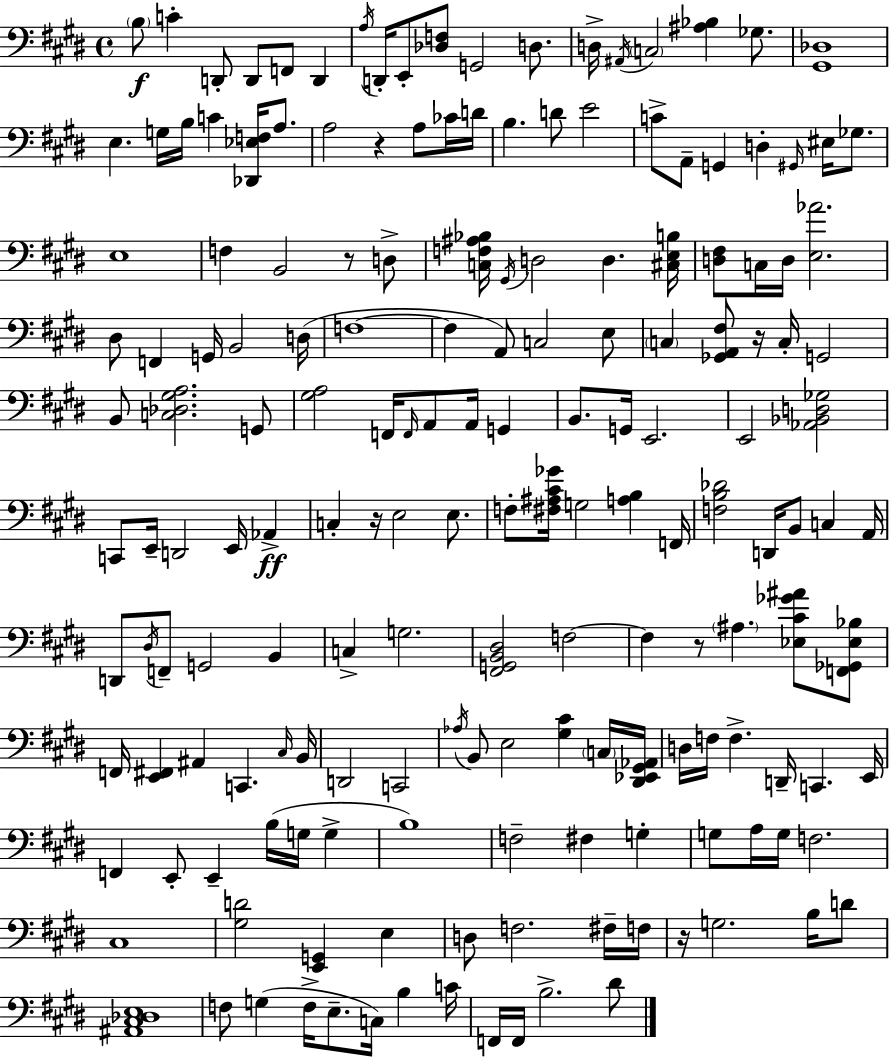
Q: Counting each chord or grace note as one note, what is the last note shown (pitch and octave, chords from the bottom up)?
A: D#4